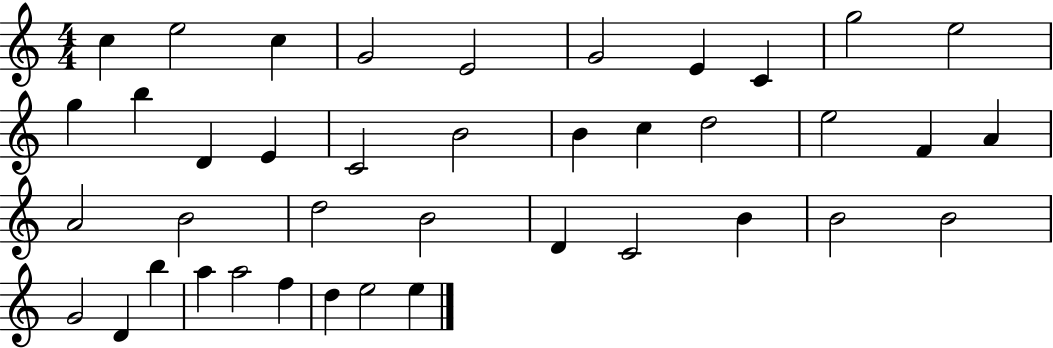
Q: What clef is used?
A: treble